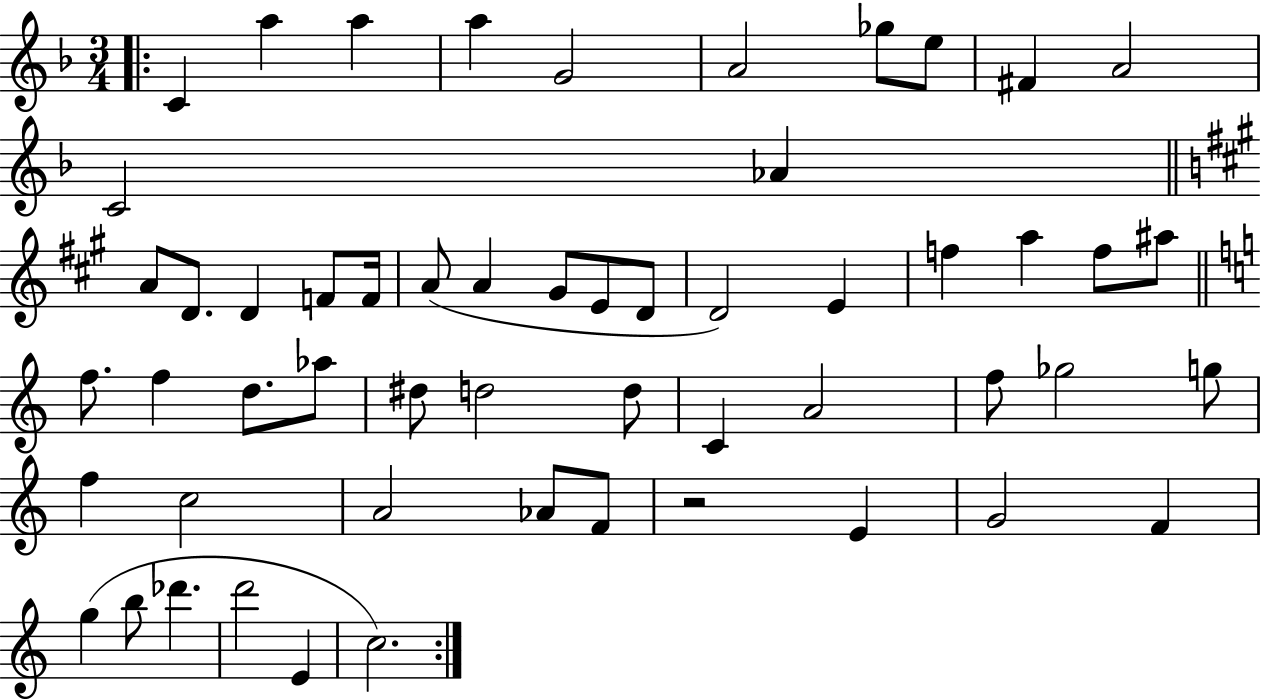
C4/q A5/q A5/q A5/q G4/h A4/h Gb5/e E5/e F#4/q A4/h C4/h Ab4/q A4/e D4/e. D4/q F4/e F4/s A4/e A4/q G#4/e E4/e D4/e D4/h E4/q F5/q A5/q F5/e A#5/e F5/e. F5/q D5/e. Ab5/e D#5/e D5/h D5/e C4/q A4/h F5/e Gb5/h G5/e F5/q C5/h A4/h Ab4/e F4/e R/h E4/q G4/h F4/q G5/q B5/e Db6/q. D6/h E4/q C5/h.